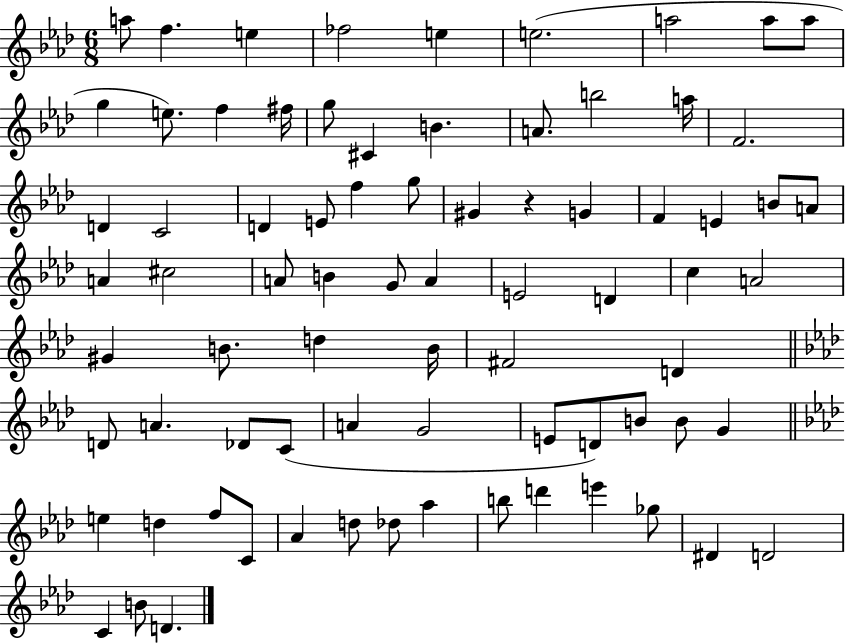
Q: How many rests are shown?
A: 1